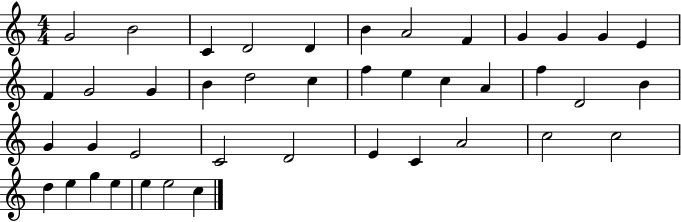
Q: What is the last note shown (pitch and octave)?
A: C5